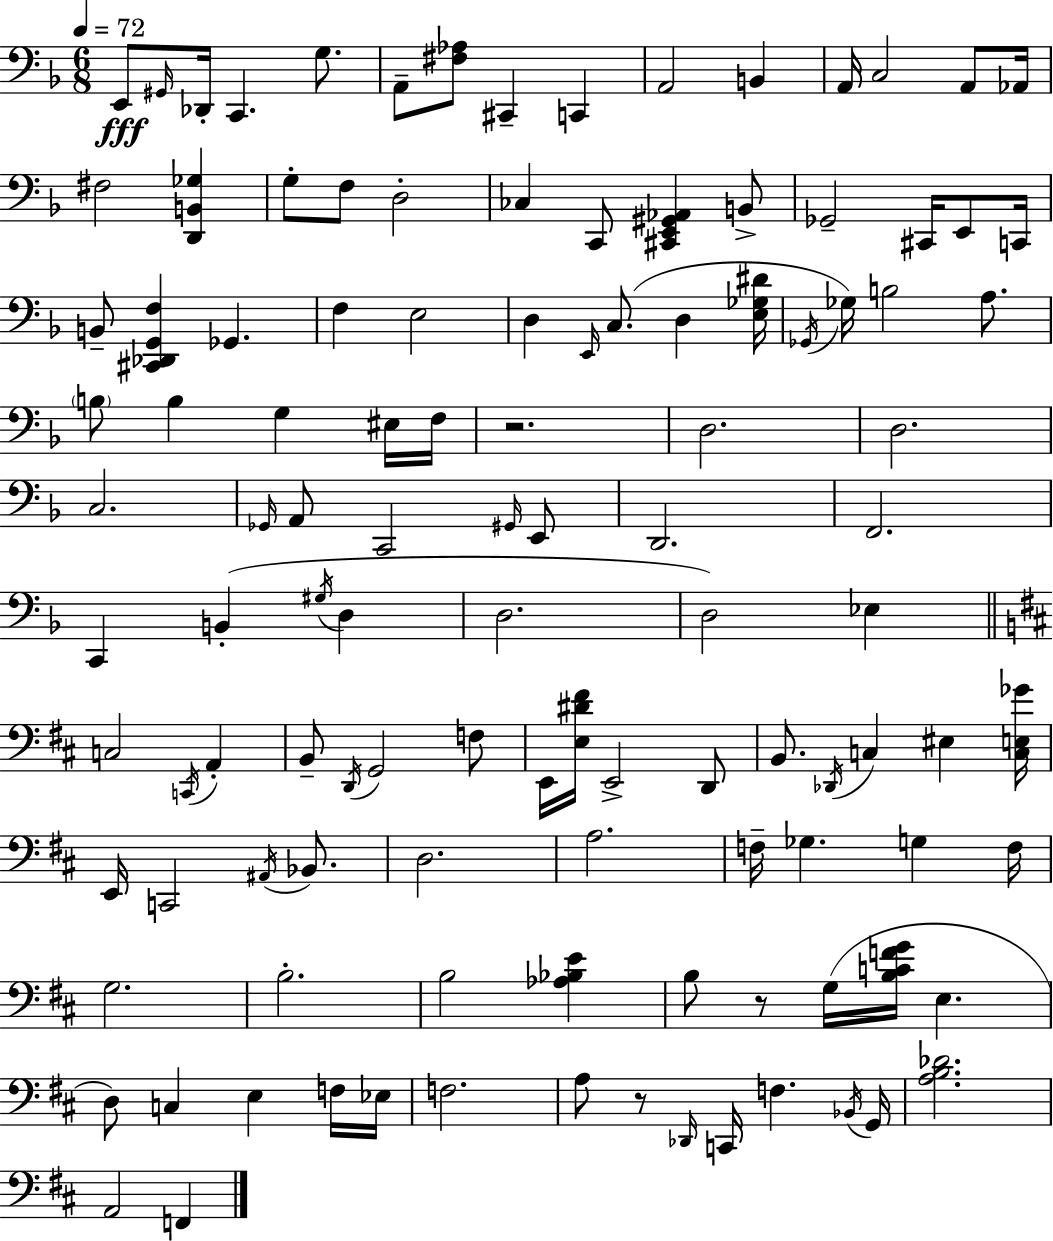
E2/e {G#2/s} Db2/s C2/q. G3/e. A2/e [F#3,Ab3]/e C#2/q C2/q A2/h B2/q A2/s C3/h A2/e Ab2/s F#3/h [D2,B2,Gb3]/q G3/e F3/e D3/h Cb3/q C2/e [C#2,E2,G#2,Ab2]/q B2/e Gb2/h C#2/s E2/e C2/s B2/e [C#2,Db2,G2,F3]/q Gb2/q. F3/q E3/h D3/q {E2/s} C3/e. D3/q [E3,Gb3,D#4]/s {Gb2/s} Gb3/s B3/h A3/e. B3/e B3/q G3/q E#3/s F3/s R/h. D3/h. D3/h. C3/h. {Gb2/s} A2/e C2/h {G#2/s} E2/e D2/h. F2/h. C2/q B2/q {G#3/s} D3/q D3/h. D3/h Eb3/q C3/h {C2/s} A2/q B2/e {D2/s} G2/h F3/e E2/s [E3,D#4,F#4]/s E2/h D2/e B2/e. {Db2/s} C3/q E#3/q [C3,E3,Gb4]/s E2/s C2/h {A#2/s} Bb2/e. D3/h. A3/h. F3/s Gb3/q. G3/q F3/s G3/h. B3/h. B3/h [Ab3,Bb3,E4]/q B3/e R/e G3/s [B3,C4,F4,G4]/s E3/q. D3/e C3/q E3/q F3/s Eb3/s F3/h. A3/e R/e {Db2/s} C2/s F3/q. {Bb2/s} G2/s [A3,B3,Db4]/h. A2/h F2/q